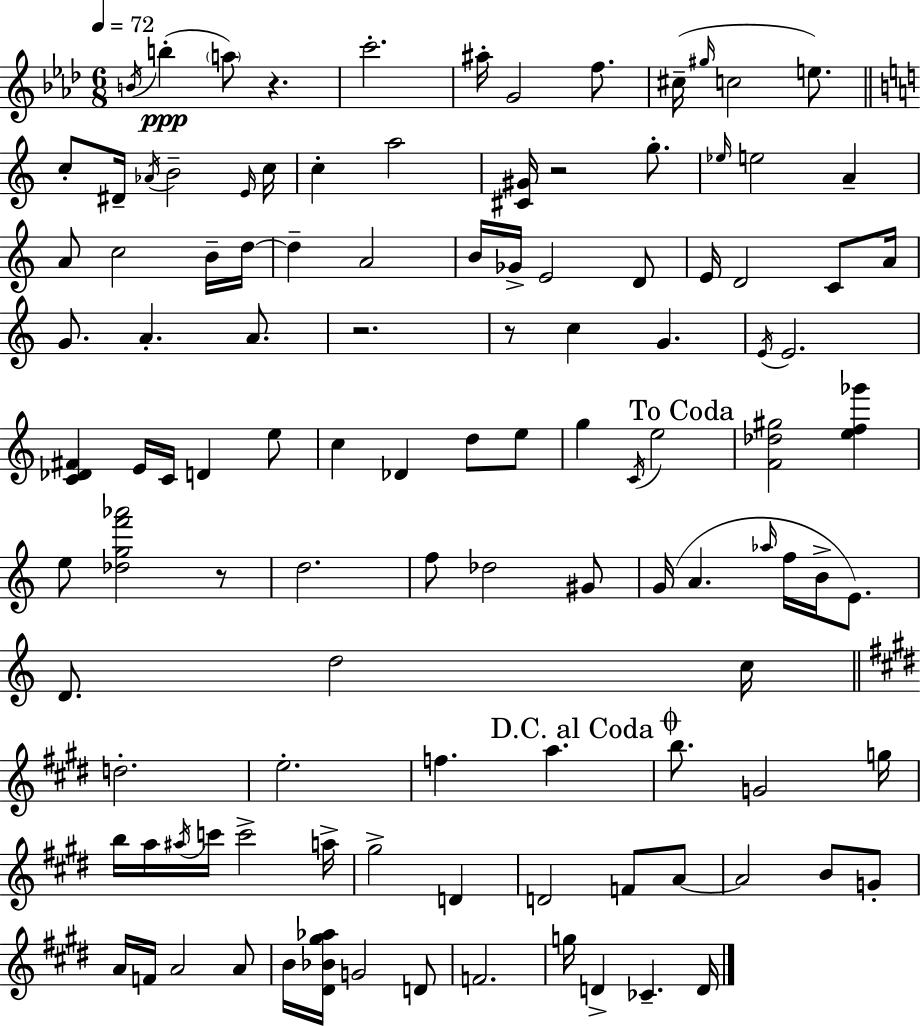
X:1
T:
M:6/8
L:1/8
Q:1/4=72
K:Fm
{/=B/2} (!ppp!.=b2 =a) z3 | .c'6 | .^a/2 G4 f3/2 | (!tenuto!^c/2 {^g/2} =c4 =e3/2) ||
K:C
.c !tenuto!^D/2 {/_A/2} !tenuto!B4 {E/2} c/2 | .c2 a4 | [^C^G]/2 z4 .=g3/2 | {_e/2} =e4 !tenuto!A2 |
A c4 !tenuto!B/2 d/2- | !tenuto!d2 A4 | B/2 !accent!_G/2 E4 D | E/2 D4 C A/2 |
G3/2 .A3 A3/2 | z6 | z c2 G3 | {/E/2} E6 |
[C_D^F]2 E/2 C/2 =D2 e | c2 _D2 =d e | g2 {/C/2} e4 "^To Coda"| [F_d^g]4 [ef_g']2 |
e [_dgf'_a']4 z | d6 | f _d4 ^G | (G/2 A3 {_a/2} f/2 !accent!B/2 E3/2) |
D3/2 d4 c/2 ||
K:E
.=d6 | .e6 | =f3 a3 "^D.C. al Coda"| !coda!b3/2 =G4 =g/2 |
b/2 a/2 {/^a/2} =c'/2 !accent!=c'4 !accent!=a/2 | !accent!g4 =D2 | =D4 =F A- | A4 B .=G |
A/2 =F/2 A4 A | B/2 [D_Bg_a]/2 =G4 =D | =F6 | =g/2 !accent!=D2 !tenuto!_C3 =D/2 |]